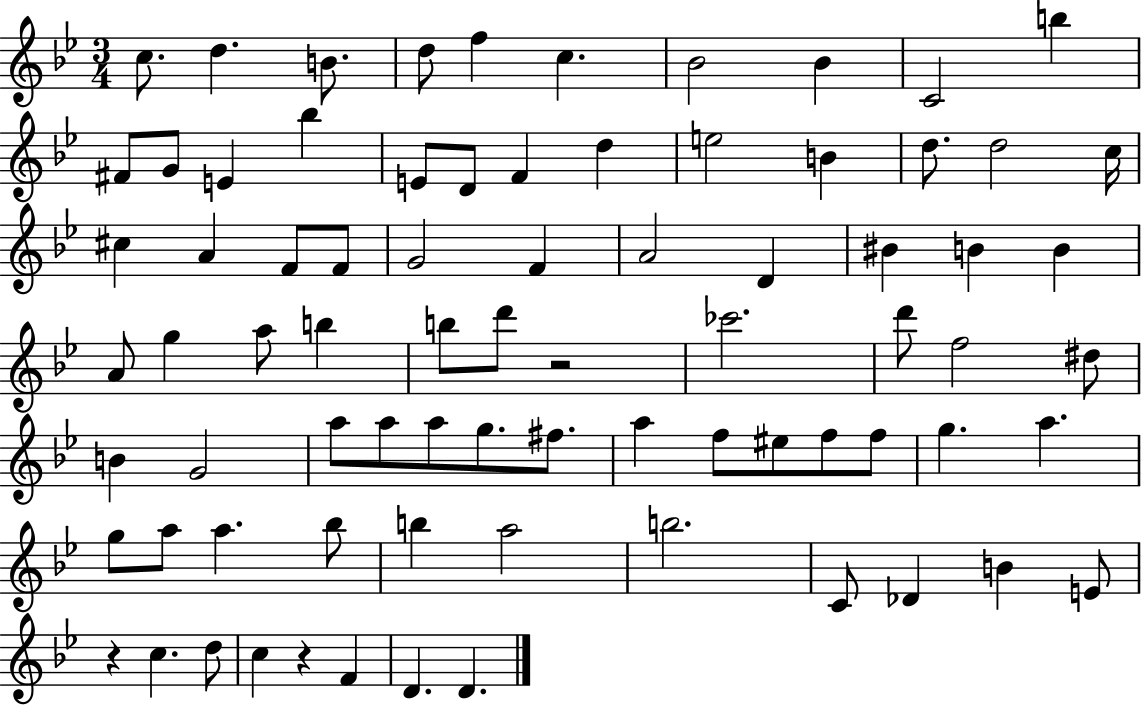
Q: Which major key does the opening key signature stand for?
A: Bb major